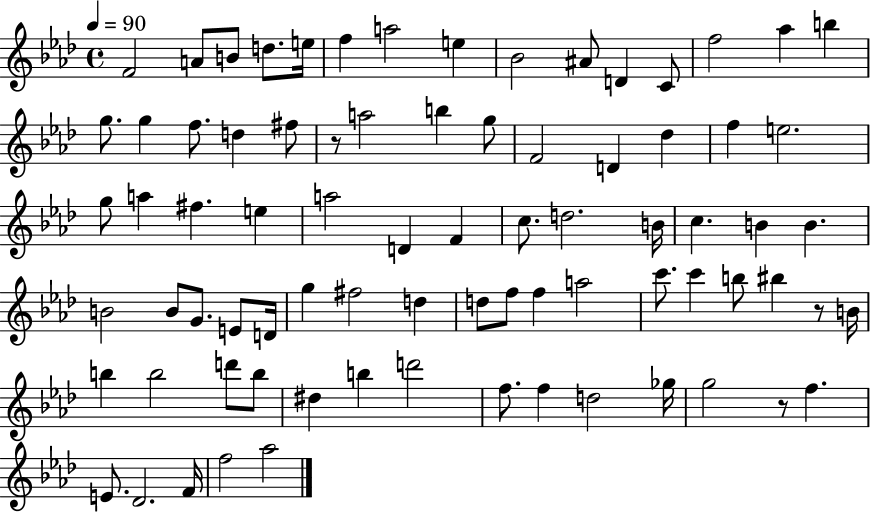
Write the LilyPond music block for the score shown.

{
  \clef treble
  \time 4/4
  \defaultTimeSignature
  \key aes \major
  \tempo 4 = 90
  f'2 a'8 b'8 d''8. e''16 | f''4 a''2 e''4 | bes'2 ais'8 d'4 c'8 | f''2 aes''4 b''4 | \break g''8. g''4 f''8. d''4 fis''8 | r8 a''2 b''4 g''8 | f'2 d'4 des''4 | f''4 e''2. | \break g''8 a''4 fis''4. e''4 | a''2 d'4 f'4 | c''8. d''2. b'16 | c''4. b'4 b'4. | \break b'2 b'8 g'8. e'8 d'16 | g''4 fis''2 d''4 | d''8 f''8 f''4 a''2 | c'''8. c'''4 b''8 bis''4 r8 b'16 | \break b''4 b''2 d'''8 b''8 | dis''4 b''4 d'''2 | f''8. f''4 d''2 ges''16 | g''2 r8 f''4. | \break e'8. des'2. f'16 | f''2 aes''2 | \bar "|."
}